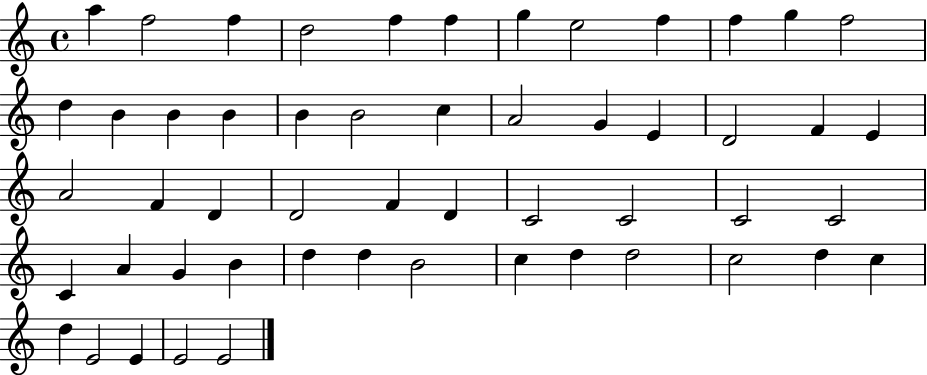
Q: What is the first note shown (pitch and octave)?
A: A5